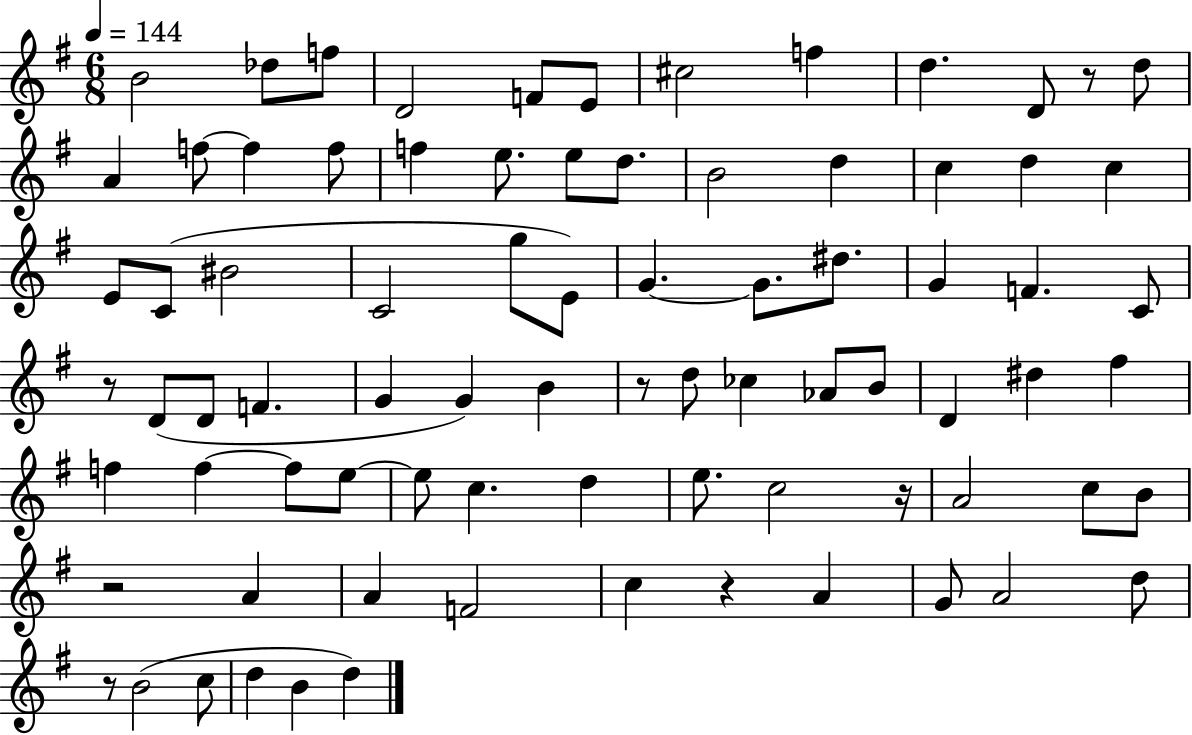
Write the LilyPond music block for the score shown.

{
  \clef treble
  \numericTimeSignature
  \time 6/8
  \key g \major
  \tempo 4 = 144
  b'2 des''8 f''8 | d'2 f'8 e'8 | cis''2 f''4 | d''4. d'8 r8 d''8 | \break a'4 f''8~ f''4 f''8 | f''4 e''8. e''8 d''8. | b'2 d''4 | c''4 d''4 c''4 | \break e'8 c'8( bis'2 | c'2 g''8 e'8) | g'4.~ g'8. dis''8. | g'4 f'4. c'8 | \break r8 d'8( d'8 f'4. | g'4 g'4) b'4 | r8 d''8 ces''4 aes'8 b'8 | d'4 dis''4 fis''4 | \break f''4 f''4~ f''8 e''8~ | e''8 c''4. d''4 | e''8. c''2 r16 | a'2 c''8 b'8 | \break r2 a'4 | a'4 f'2 | c''4 r4 a'4 | g'8 a'2 d''8 | \break r8 b'2( c''8 | d''4 b'4 d''4) | \bar "|."
}